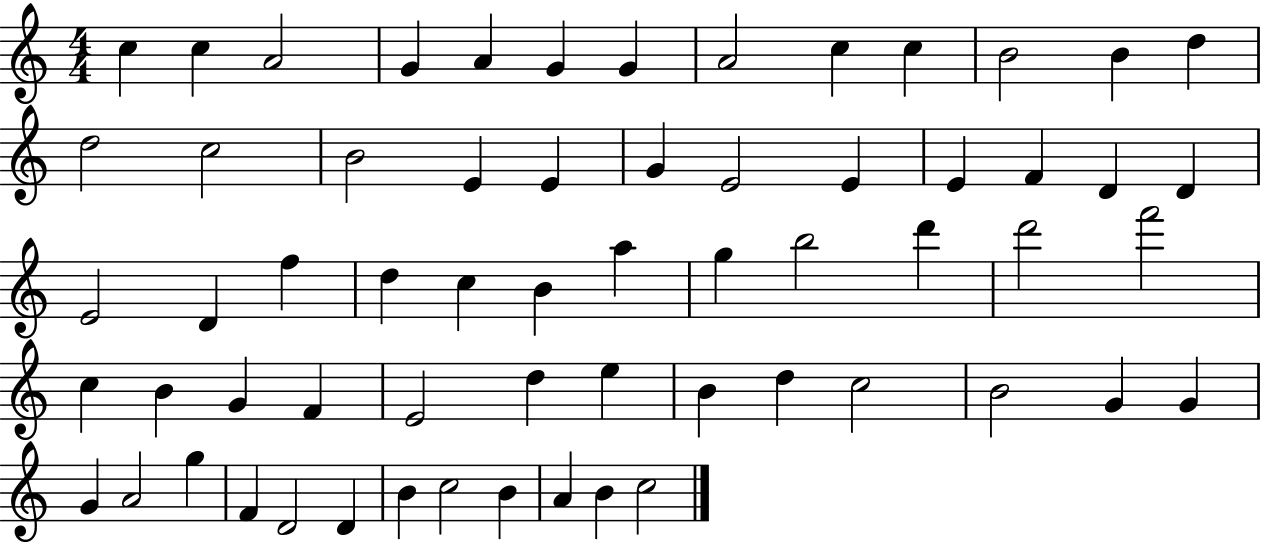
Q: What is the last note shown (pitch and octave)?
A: C5